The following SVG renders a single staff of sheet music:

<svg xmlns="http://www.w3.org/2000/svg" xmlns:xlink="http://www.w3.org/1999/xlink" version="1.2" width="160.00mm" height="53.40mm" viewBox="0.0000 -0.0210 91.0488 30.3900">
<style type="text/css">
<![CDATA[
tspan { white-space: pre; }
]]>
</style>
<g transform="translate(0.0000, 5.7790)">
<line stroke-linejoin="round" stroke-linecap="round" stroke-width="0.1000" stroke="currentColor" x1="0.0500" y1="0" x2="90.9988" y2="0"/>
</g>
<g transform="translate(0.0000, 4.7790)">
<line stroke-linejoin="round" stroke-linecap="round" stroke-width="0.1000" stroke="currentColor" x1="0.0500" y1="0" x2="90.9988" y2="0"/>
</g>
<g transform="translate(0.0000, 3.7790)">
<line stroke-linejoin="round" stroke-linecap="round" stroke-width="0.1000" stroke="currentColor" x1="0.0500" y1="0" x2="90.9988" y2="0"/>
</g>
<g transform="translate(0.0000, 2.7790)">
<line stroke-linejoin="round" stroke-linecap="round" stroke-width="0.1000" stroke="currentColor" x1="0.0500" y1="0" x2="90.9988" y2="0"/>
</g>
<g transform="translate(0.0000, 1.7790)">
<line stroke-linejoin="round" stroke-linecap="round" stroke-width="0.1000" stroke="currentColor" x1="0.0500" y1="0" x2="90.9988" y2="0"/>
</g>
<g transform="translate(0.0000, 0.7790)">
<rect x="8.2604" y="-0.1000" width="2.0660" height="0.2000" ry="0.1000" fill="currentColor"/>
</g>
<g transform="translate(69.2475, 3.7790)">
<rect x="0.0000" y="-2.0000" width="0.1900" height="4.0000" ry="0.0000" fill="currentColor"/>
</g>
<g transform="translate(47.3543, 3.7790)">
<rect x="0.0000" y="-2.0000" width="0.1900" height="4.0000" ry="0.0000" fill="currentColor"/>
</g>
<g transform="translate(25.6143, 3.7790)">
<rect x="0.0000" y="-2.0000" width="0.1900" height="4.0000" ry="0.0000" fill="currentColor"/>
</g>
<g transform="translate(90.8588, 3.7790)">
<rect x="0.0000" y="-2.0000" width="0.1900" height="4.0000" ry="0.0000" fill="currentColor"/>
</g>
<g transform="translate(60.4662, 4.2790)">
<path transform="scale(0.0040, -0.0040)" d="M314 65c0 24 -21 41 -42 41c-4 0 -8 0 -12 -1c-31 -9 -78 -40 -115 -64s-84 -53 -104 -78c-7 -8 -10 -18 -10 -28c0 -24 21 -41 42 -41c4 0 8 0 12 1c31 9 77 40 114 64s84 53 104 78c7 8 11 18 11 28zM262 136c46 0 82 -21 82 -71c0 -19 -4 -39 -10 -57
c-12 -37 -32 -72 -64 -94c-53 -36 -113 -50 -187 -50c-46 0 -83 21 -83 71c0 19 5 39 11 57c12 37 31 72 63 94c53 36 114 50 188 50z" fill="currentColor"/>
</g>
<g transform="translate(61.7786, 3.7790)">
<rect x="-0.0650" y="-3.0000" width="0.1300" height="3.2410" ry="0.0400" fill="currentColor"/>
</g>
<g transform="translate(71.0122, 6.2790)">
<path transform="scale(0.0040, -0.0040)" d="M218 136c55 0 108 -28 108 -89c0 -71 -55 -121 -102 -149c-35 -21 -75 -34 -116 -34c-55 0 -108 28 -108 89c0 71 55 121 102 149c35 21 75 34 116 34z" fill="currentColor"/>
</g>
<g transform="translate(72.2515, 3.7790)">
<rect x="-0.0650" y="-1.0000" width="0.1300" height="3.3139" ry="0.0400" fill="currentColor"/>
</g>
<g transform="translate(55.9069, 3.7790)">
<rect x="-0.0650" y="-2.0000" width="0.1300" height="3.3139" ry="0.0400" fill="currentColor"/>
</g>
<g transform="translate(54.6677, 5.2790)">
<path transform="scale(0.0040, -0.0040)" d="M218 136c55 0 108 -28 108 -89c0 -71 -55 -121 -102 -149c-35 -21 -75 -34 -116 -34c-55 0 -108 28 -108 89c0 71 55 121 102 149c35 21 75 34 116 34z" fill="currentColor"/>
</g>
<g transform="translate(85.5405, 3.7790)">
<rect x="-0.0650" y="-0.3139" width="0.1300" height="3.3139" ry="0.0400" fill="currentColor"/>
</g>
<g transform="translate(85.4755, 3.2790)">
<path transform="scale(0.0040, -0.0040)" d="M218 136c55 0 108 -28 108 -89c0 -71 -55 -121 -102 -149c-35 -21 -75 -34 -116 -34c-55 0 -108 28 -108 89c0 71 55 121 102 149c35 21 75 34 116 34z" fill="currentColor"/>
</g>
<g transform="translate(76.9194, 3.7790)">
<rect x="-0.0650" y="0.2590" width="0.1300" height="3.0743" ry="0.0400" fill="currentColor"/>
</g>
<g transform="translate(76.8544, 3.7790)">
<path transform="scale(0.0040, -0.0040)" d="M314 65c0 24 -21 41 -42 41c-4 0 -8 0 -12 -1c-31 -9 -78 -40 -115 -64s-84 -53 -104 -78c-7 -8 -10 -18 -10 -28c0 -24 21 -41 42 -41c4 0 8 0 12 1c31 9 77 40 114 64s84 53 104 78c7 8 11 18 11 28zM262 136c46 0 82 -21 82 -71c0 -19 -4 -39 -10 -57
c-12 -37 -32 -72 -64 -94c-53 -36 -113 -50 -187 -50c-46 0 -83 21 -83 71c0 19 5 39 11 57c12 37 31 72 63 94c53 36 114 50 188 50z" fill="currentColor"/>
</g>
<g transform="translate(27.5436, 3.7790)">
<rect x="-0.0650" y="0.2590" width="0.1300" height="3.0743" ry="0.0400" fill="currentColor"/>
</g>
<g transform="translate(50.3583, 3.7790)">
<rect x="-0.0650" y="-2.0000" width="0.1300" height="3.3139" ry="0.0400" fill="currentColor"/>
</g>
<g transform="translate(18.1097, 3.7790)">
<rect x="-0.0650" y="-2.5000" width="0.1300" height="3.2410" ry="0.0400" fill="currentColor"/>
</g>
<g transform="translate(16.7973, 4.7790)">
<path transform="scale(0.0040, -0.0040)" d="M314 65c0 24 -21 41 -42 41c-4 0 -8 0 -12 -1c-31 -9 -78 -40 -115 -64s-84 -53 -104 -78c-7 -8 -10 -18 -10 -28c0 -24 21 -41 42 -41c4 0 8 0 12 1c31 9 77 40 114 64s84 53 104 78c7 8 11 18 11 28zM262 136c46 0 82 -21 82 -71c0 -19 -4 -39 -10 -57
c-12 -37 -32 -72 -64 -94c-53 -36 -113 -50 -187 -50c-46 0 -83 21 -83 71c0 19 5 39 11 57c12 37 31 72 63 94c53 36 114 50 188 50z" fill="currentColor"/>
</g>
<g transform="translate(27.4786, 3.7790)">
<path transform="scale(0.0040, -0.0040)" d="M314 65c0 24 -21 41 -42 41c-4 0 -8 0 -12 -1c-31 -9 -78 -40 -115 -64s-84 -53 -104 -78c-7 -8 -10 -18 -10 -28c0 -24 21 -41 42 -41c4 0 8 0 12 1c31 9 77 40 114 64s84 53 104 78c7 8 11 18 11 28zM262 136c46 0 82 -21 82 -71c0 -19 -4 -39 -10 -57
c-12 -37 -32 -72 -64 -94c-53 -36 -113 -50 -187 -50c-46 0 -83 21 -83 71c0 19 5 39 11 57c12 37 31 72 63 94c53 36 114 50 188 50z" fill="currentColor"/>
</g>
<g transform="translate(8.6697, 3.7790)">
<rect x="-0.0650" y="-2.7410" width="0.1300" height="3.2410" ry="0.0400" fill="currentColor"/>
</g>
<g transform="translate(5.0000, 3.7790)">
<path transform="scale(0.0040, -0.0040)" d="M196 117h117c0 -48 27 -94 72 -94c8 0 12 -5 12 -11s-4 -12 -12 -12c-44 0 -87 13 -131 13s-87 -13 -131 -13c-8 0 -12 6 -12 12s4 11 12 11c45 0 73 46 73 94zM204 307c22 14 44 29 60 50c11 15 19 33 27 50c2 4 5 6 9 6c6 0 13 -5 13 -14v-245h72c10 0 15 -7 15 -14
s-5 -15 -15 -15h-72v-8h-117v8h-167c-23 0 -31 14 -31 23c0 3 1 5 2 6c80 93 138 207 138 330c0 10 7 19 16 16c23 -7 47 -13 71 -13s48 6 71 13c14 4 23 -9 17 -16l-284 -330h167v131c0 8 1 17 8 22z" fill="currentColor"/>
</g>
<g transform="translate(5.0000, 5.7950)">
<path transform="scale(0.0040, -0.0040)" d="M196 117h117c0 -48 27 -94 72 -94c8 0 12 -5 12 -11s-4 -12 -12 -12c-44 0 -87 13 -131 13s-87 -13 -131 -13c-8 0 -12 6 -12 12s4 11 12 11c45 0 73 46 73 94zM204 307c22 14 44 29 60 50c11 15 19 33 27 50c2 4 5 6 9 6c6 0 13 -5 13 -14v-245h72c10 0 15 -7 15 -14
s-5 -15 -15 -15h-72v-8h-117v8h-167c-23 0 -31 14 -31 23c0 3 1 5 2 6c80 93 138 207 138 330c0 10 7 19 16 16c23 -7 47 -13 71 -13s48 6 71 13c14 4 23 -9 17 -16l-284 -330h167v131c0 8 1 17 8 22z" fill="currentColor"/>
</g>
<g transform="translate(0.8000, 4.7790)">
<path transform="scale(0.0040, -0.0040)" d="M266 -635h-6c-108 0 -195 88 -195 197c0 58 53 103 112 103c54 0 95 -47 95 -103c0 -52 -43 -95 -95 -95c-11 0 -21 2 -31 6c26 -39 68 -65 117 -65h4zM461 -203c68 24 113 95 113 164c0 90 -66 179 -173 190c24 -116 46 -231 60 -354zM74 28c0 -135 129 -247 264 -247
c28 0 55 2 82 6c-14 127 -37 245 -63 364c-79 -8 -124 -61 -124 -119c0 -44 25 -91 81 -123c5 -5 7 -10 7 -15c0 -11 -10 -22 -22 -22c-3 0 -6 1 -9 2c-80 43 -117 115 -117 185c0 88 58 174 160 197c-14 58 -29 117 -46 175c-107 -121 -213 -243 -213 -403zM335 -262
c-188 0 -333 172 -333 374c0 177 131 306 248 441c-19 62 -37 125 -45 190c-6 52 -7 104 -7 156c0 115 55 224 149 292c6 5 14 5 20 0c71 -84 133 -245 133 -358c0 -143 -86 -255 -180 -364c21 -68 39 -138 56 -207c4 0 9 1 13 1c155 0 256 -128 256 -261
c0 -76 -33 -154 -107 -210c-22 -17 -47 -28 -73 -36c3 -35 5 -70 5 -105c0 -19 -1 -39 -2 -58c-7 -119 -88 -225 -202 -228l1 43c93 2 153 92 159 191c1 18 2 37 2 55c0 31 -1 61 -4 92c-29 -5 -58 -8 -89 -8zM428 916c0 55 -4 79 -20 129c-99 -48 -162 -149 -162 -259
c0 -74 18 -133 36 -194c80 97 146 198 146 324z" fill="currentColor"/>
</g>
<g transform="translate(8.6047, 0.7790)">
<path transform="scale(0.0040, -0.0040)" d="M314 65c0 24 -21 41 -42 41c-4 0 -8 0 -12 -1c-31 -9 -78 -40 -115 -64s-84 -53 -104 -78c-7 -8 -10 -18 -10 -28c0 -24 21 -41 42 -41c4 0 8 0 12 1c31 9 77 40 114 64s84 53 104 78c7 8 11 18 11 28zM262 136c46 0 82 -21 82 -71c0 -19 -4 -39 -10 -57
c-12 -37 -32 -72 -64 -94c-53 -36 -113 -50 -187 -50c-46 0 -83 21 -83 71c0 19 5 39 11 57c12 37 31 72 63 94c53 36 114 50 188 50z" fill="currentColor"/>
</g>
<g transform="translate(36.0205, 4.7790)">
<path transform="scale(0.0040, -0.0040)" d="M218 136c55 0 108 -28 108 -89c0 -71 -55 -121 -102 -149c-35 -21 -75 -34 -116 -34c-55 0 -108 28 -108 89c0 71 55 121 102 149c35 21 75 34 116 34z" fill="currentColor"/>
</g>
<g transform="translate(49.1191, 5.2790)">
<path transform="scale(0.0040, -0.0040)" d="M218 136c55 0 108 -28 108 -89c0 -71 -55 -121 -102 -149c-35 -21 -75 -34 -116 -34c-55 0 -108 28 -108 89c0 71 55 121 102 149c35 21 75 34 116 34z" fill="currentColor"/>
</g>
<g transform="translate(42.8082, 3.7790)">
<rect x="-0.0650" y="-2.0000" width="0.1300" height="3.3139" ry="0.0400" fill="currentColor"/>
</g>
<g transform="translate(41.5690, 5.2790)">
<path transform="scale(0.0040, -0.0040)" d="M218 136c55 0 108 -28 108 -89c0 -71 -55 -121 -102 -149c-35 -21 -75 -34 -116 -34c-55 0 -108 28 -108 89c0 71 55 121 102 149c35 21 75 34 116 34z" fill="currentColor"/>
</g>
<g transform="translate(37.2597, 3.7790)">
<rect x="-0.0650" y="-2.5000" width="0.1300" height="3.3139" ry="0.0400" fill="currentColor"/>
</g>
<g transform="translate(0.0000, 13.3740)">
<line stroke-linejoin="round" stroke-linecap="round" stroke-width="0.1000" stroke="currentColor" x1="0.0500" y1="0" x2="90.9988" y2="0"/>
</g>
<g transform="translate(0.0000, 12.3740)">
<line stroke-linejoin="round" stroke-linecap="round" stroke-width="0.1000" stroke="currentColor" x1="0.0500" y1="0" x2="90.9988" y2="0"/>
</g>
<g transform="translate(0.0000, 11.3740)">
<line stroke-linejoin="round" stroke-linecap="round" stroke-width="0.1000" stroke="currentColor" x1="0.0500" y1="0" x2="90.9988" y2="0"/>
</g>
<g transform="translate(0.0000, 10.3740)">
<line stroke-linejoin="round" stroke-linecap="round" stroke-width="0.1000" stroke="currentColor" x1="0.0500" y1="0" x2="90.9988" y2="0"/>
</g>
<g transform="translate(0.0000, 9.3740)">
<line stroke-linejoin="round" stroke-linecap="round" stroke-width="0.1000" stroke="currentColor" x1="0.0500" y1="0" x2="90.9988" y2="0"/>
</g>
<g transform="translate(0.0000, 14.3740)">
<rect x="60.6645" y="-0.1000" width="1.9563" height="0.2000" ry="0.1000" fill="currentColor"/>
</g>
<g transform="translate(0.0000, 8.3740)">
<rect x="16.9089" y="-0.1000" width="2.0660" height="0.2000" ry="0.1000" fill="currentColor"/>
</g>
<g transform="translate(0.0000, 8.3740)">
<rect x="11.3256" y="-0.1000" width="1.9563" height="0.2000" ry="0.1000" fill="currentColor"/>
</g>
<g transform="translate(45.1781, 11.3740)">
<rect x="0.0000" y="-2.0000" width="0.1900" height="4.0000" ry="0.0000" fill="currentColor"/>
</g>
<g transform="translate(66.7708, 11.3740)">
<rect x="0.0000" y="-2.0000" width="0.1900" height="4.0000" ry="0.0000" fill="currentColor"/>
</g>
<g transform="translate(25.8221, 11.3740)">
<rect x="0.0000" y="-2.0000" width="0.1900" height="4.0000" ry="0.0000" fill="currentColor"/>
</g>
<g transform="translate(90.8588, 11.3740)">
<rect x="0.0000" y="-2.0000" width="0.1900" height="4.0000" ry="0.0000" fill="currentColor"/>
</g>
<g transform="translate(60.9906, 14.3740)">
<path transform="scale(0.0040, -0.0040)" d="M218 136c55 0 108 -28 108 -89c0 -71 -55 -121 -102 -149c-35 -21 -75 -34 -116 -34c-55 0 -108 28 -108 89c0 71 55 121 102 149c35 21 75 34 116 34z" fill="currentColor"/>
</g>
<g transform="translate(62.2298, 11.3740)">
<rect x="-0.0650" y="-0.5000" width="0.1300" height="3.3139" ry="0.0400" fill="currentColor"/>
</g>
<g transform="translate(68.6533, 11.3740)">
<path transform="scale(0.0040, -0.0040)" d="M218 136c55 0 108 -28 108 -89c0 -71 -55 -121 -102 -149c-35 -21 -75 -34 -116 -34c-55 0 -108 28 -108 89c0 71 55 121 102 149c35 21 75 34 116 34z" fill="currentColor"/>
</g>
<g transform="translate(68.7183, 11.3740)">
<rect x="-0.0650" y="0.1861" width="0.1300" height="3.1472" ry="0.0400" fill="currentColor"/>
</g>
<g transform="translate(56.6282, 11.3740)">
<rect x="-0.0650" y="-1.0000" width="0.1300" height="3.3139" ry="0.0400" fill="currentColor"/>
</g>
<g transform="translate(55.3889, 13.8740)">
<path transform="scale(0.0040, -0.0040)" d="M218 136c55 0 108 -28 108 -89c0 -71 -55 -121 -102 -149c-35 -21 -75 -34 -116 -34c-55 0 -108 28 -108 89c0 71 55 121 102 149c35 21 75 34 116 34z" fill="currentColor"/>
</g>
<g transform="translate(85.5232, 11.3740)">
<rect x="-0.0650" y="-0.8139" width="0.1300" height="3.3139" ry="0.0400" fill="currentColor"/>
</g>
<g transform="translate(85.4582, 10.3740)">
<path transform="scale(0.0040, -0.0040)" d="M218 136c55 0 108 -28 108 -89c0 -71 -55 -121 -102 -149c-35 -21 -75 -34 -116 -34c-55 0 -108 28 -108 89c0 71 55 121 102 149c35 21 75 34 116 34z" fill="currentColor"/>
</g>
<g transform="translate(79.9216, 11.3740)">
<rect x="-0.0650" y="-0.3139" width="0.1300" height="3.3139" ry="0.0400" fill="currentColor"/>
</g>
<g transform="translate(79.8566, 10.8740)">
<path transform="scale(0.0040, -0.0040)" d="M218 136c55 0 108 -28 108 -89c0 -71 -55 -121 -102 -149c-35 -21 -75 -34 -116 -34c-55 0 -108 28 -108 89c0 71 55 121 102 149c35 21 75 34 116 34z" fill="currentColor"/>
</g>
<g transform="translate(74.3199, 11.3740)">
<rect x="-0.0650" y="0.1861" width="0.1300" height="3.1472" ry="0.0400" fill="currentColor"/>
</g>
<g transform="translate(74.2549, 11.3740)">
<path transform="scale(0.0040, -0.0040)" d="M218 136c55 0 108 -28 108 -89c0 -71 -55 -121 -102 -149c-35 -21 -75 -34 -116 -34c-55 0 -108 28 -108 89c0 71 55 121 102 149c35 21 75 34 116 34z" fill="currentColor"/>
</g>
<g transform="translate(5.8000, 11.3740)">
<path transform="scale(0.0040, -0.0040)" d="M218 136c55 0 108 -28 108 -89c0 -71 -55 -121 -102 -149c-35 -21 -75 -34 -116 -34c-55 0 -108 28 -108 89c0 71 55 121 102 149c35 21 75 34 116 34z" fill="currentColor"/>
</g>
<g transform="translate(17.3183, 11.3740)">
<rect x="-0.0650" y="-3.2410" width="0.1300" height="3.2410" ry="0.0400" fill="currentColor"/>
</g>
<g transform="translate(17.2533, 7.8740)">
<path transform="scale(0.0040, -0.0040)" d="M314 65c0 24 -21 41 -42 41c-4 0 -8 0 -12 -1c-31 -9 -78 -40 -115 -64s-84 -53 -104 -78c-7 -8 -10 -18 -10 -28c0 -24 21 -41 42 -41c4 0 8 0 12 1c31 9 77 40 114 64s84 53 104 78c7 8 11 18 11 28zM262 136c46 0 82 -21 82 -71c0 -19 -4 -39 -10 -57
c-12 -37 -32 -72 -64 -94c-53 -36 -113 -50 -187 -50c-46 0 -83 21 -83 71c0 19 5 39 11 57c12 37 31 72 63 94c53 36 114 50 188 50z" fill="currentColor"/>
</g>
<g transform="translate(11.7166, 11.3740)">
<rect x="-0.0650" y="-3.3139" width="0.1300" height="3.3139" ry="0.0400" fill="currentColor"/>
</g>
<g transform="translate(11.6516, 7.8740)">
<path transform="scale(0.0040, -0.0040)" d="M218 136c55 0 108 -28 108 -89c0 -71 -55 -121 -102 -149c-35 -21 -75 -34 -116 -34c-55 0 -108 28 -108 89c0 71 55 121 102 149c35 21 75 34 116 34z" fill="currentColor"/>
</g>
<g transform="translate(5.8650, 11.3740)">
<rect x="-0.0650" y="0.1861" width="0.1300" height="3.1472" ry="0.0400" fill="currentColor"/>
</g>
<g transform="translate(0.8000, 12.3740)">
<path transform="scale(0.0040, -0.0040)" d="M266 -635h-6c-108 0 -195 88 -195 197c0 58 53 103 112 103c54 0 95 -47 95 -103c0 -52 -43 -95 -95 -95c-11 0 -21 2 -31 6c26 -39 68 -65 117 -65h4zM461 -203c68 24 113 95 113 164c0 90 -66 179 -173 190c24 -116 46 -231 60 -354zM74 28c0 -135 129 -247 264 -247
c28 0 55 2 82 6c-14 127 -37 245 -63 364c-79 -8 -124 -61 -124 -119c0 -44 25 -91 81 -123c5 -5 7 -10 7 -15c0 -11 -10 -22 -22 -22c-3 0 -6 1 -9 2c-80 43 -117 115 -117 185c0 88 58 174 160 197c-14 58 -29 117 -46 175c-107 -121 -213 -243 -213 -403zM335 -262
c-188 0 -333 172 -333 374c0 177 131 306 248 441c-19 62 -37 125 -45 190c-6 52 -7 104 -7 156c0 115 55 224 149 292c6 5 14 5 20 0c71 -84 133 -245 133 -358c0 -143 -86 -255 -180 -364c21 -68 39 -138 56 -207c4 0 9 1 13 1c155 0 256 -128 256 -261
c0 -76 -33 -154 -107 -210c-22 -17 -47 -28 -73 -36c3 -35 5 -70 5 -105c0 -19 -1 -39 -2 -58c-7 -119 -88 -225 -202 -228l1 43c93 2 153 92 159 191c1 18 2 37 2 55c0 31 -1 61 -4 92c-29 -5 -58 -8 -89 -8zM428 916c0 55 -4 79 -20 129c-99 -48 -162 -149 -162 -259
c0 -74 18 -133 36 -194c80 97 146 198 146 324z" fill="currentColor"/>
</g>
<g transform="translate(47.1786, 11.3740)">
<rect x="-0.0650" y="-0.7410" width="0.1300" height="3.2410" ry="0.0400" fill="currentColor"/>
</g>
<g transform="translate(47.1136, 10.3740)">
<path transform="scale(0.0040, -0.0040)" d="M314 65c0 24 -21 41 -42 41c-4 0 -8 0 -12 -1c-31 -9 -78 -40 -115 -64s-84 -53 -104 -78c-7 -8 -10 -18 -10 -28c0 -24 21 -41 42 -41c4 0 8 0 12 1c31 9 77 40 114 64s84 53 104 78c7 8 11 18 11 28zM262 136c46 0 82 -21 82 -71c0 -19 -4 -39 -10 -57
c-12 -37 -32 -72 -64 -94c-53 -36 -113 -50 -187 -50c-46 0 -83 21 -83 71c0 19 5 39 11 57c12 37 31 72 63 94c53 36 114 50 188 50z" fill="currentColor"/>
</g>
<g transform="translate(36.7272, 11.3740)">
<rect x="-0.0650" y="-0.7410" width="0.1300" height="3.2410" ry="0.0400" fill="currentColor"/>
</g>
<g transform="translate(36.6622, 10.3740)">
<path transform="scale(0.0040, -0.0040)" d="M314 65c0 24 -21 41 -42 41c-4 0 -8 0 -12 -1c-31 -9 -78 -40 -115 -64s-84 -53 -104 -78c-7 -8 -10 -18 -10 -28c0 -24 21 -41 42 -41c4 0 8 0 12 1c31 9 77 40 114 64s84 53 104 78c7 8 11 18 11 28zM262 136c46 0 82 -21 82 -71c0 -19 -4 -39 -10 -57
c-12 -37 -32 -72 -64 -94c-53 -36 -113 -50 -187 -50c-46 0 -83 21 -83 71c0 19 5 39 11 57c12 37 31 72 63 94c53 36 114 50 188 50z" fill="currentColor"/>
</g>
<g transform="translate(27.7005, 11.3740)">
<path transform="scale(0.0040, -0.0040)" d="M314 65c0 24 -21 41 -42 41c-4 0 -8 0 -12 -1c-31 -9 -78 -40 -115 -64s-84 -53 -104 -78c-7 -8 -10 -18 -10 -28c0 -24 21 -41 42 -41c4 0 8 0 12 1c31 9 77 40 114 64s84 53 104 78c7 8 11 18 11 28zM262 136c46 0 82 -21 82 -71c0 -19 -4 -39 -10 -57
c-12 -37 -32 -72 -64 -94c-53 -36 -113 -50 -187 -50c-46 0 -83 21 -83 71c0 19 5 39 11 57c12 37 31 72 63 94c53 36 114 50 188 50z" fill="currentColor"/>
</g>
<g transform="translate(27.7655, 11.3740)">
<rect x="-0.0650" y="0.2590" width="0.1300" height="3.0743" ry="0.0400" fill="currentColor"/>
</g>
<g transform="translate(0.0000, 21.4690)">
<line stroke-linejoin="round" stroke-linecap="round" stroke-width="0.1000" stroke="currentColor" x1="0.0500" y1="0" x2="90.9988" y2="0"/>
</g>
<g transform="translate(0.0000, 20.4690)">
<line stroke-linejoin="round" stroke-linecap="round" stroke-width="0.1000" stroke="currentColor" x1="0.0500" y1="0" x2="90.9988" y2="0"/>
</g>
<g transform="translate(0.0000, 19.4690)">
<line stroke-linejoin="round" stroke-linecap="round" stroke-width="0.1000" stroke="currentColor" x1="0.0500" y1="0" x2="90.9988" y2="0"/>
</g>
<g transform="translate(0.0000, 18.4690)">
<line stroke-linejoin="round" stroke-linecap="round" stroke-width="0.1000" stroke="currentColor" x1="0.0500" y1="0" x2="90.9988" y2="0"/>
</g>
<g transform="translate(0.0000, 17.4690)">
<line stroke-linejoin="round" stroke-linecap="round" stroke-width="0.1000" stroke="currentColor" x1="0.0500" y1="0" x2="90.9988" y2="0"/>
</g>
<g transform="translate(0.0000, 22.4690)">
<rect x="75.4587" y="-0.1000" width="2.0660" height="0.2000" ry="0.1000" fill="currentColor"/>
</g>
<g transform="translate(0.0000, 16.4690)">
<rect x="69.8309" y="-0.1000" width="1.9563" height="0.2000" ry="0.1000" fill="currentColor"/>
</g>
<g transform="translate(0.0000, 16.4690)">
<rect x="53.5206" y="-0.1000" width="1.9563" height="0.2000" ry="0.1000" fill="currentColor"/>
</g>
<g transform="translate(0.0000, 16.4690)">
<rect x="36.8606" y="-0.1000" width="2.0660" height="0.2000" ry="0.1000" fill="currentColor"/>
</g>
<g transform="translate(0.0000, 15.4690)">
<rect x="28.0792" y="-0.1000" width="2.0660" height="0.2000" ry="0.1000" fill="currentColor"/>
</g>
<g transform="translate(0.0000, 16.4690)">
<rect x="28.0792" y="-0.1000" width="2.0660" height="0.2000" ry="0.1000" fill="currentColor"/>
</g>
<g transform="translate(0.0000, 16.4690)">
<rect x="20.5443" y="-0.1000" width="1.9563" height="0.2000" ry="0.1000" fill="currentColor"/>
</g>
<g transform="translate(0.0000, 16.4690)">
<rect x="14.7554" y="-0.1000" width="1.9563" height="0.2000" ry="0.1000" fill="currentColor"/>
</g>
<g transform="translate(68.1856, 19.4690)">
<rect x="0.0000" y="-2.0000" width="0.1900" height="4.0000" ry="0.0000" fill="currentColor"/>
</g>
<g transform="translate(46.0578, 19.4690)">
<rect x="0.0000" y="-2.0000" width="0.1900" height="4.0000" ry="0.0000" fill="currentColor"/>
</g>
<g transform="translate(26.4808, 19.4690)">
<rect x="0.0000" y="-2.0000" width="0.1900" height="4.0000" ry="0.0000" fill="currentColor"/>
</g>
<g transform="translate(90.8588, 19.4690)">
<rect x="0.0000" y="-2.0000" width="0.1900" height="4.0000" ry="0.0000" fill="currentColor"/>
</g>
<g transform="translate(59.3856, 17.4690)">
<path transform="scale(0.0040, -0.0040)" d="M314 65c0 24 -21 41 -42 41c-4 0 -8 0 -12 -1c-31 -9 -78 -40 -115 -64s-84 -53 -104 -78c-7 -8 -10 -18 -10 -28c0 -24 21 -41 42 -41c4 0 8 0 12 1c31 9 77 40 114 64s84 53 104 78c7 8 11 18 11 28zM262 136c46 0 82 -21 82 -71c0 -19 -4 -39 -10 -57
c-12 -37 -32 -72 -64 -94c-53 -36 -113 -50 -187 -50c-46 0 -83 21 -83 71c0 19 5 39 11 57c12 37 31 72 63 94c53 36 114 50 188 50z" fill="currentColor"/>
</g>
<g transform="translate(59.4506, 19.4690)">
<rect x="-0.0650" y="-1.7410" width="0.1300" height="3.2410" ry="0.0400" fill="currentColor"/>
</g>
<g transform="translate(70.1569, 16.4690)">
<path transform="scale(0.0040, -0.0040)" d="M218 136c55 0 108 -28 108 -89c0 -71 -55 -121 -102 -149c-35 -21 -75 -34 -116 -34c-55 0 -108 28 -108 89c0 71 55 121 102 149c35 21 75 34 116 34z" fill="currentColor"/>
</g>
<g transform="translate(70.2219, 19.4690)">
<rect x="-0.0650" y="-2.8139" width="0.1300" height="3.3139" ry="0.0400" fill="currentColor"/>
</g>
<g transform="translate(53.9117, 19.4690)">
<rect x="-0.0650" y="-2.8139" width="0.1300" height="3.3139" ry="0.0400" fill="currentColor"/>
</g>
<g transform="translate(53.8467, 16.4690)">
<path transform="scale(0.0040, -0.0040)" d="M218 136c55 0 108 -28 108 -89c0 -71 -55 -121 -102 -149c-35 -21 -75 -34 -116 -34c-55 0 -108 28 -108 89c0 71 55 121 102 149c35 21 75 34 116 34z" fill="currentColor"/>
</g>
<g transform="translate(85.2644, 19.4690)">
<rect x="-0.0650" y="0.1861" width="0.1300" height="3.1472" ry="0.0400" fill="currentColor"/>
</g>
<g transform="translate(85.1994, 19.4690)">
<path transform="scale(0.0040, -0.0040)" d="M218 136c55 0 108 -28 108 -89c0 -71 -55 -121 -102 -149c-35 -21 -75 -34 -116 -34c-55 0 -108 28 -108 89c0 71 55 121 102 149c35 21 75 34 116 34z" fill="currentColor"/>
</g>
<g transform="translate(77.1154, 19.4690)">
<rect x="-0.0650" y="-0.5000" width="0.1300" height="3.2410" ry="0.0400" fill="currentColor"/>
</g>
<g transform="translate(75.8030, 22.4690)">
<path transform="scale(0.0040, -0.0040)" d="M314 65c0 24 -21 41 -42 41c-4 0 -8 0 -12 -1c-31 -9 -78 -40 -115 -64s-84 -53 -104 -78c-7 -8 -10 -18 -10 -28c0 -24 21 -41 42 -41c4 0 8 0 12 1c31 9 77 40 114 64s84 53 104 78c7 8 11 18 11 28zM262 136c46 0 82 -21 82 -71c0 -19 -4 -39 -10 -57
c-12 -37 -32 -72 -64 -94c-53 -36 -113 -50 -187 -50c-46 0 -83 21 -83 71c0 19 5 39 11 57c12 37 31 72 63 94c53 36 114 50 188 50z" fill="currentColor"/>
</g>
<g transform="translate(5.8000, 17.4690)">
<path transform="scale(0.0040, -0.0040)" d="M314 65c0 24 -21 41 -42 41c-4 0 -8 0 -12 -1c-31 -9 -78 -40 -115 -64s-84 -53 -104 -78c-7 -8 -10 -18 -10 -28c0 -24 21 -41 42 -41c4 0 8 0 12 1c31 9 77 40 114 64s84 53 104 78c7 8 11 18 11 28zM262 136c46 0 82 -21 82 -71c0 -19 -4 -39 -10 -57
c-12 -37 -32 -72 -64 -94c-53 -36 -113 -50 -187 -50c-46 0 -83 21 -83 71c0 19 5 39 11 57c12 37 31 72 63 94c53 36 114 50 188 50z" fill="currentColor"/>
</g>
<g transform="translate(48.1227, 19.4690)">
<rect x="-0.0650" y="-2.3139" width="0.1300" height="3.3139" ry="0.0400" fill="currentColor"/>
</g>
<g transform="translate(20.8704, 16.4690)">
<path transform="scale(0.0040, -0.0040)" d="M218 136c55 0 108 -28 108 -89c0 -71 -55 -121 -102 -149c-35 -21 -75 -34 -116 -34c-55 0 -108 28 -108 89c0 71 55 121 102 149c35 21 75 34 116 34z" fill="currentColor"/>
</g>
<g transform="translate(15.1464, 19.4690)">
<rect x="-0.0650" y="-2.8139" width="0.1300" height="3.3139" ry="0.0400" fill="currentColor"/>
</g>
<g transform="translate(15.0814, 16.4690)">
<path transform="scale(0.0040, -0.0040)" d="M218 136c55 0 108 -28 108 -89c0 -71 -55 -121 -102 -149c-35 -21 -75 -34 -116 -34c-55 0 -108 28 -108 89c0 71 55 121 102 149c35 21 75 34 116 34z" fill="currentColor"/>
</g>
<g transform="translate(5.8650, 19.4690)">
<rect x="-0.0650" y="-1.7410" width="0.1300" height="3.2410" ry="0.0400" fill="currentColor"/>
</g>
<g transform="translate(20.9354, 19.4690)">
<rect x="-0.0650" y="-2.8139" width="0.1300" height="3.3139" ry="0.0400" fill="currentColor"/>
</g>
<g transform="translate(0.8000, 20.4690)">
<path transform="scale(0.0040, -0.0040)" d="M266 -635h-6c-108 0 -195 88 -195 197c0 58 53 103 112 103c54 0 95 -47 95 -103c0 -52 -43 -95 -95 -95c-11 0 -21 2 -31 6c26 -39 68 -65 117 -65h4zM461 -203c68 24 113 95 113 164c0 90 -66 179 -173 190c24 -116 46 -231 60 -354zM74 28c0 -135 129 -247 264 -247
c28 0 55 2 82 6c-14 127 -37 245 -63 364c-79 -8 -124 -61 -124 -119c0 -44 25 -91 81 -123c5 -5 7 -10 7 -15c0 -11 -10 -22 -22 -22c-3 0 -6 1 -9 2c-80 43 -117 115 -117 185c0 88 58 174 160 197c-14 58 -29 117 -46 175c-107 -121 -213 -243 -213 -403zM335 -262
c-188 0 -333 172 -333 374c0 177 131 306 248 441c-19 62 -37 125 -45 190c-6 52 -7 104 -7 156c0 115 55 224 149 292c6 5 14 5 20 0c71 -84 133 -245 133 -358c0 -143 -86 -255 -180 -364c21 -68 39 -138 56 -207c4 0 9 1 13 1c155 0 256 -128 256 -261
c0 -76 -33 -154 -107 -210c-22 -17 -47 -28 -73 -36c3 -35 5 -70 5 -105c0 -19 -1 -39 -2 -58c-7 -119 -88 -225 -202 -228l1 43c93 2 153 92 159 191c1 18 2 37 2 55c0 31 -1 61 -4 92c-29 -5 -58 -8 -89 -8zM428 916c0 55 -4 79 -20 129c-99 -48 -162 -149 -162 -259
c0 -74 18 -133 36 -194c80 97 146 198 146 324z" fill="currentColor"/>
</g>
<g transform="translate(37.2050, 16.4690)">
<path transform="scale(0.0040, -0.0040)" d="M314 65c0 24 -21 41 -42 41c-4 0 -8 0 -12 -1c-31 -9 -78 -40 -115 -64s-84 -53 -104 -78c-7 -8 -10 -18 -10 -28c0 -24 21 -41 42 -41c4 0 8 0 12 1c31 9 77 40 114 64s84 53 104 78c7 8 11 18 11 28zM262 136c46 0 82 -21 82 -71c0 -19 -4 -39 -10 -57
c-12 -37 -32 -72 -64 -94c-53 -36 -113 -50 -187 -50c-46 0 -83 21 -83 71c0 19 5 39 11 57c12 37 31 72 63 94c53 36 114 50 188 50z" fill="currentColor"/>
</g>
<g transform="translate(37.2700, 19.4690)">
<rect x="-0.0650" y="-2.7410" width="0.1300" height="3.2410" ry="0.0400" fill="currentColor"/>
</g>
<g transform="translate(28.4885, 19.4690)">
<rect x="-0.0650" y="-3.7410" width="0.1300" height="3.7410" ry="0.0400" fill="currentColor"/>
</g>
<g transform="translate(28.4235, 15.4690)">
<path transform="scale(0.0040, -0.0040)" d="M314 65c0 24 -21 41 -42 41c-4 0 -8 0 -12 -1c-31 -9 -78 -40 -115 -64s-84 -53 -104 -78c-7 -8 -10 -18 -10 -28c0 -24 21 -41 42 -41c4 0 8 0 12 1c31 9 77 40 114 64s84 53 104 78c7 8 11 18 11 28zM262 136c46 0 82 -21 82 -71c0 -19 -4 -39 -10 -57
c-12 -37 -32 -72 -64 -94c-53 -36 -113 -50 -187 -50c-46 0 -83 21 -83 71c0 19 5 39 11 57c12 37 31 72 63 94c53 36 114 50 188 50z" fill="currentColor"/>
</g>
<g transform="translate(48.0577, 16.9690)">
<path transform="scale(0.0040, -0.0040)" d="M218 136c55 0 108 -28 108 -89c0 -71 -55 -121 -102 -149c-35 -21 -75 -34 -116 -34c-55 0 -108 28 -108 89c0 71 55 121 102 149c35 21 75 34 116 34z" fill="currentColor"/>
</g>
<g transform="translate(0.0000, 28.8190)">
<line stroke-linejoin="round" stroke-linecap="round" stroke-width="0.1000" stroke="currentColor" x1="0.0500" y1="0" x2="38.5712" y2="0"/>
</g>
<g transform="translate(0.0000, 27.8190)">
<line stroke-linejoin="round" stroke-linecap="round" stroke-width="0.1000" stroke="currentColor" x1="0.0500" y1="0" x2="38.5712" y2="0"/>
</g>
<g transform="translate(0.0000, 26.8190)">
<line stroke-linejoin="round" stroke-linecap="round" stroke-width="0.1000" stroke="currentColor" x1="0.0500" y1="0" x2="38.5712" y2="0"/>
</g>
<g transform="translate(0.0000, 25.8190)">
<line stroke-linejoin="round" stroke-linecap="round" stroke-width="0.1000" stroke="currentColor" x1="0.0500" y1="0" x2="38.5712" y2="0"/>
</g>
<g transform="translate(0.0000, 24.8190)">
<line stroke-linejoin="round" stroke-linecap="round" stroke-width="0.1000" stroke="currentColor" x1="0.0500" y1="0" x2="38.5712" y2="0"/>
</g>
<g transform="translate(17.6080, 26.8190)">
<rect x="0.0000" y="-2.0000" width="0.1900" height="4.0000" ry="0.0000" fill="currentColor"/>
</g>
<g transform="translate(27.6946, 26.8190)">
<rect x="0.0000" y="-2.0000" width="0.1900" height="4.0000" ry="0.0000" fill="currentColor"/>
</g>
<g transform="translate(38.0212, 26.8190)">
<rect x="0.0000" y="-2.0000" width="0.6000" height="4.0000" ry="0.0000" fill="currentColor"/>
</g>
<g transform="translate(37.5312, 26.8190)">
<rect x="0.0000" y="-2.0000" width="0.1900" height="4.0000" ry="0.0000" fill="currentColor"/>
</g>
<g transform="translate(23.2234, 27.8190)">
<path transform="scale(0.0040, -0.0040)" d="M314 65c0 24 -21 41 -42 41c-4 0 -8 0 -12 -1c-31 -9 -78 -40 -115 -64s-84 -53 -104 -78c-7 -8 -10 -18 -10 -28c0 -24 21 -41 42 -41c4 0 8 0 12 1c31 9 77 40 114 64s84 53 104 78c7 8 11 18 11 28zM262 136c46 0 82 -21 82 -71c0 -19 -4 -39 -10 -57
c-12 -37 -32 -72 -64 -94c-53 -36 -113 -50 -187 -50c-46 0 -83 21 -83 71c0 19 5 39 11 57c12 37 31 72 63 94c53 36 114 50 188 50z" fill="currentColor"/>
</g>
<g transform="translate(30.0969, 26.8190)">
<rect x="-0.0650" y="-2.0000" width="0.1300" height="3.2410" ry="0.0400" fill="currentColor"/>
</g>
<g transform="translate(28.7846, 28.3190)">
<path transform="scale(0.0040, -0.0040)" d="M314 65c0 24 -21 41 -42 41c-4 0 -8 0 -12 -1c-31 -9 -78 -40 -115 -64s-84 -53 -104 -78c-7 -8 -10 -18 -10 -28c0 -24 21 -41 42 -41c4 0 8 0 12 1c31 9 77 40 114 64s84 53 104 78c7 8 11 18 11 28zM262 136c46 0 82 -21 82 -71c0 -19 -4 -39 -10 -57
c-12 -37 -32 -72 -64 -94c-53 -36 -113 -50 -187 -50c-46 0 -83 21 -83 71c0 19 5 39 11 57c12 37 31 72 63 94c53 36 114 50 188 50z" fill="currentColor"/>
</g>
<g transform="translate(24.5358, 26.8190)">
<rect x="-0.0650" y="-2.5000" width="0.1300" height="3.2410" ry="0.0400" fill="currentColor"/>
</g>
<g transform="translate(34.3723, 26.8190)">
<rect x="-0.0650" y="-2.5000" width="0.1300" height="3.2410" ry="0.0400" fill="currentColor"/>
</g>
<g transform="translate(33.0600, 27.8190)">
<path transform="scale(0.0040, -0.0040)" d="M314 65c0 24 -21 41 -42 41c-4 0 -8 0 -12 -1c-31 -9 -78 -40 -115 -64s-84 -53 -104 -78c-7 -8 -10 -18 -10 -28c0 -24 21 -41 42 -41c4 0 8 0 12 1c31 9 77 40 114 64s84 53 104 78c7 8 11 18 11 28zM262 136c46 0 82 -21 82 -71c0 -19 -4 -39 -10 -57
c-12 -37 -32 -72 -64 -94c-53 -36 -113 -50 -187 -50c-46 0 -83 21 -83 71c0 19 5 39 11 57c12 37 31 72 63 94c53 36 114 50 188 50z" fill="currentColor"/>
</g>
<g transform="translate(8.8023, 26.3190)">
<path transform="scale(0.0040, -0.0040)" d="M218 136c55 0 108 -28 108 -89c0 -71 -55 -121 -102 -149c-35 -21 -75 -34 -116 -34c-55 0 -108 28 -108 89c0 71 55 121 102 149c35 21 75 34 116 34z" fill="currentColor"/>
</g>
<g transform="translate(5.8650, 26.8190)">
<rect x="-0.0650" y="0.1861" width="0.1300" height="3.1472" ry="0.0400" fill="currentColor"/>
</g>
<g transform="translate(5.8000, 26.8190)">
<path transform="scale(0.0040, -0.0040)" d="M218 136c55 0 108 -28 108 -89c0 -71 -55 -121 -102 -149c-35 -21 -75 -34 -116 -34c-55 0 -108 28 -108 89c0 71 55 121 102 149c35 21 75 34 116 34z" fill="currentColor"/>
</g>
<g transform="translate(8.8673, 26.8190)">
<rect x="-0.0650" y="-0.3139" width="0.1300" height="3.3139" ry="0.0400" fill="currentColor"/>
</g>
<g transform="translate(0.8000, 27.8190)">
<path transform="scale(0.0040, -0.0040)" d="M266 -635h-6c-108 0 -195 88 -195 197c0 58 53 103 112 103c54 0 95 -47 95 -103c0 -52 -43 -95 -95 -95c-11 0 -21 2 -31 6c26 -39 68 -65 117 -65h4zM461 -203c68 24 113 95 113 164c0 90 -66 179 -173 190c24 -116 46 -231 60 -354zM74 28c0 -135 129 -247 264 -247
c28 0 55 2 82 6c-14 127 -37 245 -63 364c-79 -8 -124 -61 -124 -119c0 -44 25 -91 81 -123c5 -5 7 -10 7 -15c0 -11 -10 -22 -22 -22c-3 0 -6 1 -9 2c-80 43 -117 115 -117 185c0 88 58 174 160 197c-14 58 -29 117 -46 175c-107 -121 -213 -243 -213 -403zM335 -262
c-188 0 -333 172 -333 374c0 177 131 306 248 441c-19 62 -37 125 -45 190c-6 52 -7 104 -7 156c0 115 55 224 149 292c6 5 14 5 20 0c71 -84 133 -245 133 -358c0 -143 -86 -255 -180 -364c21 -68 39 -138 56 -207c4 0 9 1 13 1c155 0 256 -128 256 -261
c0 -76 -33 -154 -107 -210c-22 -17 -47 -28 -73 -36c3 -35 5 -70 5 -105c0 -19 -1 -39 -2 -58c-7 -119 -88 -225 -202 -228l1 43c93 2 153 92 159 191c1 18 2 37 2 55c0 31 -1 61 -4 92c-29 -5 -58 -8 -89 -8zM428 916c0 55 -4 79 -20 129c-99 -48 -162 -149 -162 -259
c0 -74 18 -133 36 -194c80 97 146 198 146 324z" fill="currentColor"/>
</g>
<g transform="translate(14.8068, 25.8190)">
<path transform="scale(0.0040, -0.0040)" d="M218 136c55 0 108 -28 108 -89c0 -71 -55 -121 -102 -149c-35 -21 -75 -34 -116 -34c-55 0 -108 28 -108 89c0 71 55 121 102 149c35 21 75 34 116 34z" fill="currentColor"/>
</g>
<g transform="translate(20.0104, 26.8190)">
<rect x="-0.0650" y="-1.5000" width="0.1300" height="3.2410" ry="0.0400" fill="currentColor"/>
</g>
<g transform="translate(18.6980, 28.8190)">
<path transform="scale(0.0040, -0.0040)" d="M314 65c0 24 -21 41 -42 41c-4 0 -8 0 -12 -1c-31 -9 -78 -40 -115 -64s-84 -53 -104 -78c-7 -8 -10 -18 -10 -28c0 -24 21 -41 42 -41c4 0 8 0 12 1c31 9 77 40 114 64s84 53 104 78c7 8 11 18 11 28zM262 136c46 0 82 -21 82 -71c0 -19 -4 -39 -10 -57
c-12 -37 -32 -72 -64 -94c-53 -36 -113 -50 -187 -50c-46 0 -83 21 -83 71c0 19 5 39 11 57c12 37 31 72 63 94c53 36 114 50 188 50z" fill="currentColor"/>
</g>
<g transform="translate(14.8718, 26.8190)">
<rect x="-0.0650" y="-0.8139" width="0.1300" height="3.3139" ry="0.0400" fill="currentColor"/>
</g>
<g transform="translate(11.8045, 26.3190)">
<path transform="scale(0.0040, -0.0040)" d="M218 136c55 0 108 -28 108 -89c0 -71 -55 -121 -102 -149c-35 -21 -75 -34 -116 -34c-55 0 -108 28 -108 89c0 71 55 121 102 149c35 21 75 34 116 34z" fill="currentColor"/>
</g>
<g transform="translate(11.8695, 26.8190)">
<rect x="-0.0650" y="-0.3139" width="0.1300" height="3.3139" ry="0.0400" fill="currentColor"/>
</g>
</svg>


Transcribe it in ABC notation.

X:1
T:
M:4/4
L:1/8
K:C
a4 G4 | B4 G2 F2 | F2 F2 A4 | D2 B4 c2 |
B2 b2 b4 | B4 d4 | d4 D2 C2 | B2 B2 c2 d2 |
f4 a2 a2 | c'4 a4 | g2 a2 f4 | a2 C4 B2 |
B2 c2 c2 d2 | E4 G4 | F4 G4 |]